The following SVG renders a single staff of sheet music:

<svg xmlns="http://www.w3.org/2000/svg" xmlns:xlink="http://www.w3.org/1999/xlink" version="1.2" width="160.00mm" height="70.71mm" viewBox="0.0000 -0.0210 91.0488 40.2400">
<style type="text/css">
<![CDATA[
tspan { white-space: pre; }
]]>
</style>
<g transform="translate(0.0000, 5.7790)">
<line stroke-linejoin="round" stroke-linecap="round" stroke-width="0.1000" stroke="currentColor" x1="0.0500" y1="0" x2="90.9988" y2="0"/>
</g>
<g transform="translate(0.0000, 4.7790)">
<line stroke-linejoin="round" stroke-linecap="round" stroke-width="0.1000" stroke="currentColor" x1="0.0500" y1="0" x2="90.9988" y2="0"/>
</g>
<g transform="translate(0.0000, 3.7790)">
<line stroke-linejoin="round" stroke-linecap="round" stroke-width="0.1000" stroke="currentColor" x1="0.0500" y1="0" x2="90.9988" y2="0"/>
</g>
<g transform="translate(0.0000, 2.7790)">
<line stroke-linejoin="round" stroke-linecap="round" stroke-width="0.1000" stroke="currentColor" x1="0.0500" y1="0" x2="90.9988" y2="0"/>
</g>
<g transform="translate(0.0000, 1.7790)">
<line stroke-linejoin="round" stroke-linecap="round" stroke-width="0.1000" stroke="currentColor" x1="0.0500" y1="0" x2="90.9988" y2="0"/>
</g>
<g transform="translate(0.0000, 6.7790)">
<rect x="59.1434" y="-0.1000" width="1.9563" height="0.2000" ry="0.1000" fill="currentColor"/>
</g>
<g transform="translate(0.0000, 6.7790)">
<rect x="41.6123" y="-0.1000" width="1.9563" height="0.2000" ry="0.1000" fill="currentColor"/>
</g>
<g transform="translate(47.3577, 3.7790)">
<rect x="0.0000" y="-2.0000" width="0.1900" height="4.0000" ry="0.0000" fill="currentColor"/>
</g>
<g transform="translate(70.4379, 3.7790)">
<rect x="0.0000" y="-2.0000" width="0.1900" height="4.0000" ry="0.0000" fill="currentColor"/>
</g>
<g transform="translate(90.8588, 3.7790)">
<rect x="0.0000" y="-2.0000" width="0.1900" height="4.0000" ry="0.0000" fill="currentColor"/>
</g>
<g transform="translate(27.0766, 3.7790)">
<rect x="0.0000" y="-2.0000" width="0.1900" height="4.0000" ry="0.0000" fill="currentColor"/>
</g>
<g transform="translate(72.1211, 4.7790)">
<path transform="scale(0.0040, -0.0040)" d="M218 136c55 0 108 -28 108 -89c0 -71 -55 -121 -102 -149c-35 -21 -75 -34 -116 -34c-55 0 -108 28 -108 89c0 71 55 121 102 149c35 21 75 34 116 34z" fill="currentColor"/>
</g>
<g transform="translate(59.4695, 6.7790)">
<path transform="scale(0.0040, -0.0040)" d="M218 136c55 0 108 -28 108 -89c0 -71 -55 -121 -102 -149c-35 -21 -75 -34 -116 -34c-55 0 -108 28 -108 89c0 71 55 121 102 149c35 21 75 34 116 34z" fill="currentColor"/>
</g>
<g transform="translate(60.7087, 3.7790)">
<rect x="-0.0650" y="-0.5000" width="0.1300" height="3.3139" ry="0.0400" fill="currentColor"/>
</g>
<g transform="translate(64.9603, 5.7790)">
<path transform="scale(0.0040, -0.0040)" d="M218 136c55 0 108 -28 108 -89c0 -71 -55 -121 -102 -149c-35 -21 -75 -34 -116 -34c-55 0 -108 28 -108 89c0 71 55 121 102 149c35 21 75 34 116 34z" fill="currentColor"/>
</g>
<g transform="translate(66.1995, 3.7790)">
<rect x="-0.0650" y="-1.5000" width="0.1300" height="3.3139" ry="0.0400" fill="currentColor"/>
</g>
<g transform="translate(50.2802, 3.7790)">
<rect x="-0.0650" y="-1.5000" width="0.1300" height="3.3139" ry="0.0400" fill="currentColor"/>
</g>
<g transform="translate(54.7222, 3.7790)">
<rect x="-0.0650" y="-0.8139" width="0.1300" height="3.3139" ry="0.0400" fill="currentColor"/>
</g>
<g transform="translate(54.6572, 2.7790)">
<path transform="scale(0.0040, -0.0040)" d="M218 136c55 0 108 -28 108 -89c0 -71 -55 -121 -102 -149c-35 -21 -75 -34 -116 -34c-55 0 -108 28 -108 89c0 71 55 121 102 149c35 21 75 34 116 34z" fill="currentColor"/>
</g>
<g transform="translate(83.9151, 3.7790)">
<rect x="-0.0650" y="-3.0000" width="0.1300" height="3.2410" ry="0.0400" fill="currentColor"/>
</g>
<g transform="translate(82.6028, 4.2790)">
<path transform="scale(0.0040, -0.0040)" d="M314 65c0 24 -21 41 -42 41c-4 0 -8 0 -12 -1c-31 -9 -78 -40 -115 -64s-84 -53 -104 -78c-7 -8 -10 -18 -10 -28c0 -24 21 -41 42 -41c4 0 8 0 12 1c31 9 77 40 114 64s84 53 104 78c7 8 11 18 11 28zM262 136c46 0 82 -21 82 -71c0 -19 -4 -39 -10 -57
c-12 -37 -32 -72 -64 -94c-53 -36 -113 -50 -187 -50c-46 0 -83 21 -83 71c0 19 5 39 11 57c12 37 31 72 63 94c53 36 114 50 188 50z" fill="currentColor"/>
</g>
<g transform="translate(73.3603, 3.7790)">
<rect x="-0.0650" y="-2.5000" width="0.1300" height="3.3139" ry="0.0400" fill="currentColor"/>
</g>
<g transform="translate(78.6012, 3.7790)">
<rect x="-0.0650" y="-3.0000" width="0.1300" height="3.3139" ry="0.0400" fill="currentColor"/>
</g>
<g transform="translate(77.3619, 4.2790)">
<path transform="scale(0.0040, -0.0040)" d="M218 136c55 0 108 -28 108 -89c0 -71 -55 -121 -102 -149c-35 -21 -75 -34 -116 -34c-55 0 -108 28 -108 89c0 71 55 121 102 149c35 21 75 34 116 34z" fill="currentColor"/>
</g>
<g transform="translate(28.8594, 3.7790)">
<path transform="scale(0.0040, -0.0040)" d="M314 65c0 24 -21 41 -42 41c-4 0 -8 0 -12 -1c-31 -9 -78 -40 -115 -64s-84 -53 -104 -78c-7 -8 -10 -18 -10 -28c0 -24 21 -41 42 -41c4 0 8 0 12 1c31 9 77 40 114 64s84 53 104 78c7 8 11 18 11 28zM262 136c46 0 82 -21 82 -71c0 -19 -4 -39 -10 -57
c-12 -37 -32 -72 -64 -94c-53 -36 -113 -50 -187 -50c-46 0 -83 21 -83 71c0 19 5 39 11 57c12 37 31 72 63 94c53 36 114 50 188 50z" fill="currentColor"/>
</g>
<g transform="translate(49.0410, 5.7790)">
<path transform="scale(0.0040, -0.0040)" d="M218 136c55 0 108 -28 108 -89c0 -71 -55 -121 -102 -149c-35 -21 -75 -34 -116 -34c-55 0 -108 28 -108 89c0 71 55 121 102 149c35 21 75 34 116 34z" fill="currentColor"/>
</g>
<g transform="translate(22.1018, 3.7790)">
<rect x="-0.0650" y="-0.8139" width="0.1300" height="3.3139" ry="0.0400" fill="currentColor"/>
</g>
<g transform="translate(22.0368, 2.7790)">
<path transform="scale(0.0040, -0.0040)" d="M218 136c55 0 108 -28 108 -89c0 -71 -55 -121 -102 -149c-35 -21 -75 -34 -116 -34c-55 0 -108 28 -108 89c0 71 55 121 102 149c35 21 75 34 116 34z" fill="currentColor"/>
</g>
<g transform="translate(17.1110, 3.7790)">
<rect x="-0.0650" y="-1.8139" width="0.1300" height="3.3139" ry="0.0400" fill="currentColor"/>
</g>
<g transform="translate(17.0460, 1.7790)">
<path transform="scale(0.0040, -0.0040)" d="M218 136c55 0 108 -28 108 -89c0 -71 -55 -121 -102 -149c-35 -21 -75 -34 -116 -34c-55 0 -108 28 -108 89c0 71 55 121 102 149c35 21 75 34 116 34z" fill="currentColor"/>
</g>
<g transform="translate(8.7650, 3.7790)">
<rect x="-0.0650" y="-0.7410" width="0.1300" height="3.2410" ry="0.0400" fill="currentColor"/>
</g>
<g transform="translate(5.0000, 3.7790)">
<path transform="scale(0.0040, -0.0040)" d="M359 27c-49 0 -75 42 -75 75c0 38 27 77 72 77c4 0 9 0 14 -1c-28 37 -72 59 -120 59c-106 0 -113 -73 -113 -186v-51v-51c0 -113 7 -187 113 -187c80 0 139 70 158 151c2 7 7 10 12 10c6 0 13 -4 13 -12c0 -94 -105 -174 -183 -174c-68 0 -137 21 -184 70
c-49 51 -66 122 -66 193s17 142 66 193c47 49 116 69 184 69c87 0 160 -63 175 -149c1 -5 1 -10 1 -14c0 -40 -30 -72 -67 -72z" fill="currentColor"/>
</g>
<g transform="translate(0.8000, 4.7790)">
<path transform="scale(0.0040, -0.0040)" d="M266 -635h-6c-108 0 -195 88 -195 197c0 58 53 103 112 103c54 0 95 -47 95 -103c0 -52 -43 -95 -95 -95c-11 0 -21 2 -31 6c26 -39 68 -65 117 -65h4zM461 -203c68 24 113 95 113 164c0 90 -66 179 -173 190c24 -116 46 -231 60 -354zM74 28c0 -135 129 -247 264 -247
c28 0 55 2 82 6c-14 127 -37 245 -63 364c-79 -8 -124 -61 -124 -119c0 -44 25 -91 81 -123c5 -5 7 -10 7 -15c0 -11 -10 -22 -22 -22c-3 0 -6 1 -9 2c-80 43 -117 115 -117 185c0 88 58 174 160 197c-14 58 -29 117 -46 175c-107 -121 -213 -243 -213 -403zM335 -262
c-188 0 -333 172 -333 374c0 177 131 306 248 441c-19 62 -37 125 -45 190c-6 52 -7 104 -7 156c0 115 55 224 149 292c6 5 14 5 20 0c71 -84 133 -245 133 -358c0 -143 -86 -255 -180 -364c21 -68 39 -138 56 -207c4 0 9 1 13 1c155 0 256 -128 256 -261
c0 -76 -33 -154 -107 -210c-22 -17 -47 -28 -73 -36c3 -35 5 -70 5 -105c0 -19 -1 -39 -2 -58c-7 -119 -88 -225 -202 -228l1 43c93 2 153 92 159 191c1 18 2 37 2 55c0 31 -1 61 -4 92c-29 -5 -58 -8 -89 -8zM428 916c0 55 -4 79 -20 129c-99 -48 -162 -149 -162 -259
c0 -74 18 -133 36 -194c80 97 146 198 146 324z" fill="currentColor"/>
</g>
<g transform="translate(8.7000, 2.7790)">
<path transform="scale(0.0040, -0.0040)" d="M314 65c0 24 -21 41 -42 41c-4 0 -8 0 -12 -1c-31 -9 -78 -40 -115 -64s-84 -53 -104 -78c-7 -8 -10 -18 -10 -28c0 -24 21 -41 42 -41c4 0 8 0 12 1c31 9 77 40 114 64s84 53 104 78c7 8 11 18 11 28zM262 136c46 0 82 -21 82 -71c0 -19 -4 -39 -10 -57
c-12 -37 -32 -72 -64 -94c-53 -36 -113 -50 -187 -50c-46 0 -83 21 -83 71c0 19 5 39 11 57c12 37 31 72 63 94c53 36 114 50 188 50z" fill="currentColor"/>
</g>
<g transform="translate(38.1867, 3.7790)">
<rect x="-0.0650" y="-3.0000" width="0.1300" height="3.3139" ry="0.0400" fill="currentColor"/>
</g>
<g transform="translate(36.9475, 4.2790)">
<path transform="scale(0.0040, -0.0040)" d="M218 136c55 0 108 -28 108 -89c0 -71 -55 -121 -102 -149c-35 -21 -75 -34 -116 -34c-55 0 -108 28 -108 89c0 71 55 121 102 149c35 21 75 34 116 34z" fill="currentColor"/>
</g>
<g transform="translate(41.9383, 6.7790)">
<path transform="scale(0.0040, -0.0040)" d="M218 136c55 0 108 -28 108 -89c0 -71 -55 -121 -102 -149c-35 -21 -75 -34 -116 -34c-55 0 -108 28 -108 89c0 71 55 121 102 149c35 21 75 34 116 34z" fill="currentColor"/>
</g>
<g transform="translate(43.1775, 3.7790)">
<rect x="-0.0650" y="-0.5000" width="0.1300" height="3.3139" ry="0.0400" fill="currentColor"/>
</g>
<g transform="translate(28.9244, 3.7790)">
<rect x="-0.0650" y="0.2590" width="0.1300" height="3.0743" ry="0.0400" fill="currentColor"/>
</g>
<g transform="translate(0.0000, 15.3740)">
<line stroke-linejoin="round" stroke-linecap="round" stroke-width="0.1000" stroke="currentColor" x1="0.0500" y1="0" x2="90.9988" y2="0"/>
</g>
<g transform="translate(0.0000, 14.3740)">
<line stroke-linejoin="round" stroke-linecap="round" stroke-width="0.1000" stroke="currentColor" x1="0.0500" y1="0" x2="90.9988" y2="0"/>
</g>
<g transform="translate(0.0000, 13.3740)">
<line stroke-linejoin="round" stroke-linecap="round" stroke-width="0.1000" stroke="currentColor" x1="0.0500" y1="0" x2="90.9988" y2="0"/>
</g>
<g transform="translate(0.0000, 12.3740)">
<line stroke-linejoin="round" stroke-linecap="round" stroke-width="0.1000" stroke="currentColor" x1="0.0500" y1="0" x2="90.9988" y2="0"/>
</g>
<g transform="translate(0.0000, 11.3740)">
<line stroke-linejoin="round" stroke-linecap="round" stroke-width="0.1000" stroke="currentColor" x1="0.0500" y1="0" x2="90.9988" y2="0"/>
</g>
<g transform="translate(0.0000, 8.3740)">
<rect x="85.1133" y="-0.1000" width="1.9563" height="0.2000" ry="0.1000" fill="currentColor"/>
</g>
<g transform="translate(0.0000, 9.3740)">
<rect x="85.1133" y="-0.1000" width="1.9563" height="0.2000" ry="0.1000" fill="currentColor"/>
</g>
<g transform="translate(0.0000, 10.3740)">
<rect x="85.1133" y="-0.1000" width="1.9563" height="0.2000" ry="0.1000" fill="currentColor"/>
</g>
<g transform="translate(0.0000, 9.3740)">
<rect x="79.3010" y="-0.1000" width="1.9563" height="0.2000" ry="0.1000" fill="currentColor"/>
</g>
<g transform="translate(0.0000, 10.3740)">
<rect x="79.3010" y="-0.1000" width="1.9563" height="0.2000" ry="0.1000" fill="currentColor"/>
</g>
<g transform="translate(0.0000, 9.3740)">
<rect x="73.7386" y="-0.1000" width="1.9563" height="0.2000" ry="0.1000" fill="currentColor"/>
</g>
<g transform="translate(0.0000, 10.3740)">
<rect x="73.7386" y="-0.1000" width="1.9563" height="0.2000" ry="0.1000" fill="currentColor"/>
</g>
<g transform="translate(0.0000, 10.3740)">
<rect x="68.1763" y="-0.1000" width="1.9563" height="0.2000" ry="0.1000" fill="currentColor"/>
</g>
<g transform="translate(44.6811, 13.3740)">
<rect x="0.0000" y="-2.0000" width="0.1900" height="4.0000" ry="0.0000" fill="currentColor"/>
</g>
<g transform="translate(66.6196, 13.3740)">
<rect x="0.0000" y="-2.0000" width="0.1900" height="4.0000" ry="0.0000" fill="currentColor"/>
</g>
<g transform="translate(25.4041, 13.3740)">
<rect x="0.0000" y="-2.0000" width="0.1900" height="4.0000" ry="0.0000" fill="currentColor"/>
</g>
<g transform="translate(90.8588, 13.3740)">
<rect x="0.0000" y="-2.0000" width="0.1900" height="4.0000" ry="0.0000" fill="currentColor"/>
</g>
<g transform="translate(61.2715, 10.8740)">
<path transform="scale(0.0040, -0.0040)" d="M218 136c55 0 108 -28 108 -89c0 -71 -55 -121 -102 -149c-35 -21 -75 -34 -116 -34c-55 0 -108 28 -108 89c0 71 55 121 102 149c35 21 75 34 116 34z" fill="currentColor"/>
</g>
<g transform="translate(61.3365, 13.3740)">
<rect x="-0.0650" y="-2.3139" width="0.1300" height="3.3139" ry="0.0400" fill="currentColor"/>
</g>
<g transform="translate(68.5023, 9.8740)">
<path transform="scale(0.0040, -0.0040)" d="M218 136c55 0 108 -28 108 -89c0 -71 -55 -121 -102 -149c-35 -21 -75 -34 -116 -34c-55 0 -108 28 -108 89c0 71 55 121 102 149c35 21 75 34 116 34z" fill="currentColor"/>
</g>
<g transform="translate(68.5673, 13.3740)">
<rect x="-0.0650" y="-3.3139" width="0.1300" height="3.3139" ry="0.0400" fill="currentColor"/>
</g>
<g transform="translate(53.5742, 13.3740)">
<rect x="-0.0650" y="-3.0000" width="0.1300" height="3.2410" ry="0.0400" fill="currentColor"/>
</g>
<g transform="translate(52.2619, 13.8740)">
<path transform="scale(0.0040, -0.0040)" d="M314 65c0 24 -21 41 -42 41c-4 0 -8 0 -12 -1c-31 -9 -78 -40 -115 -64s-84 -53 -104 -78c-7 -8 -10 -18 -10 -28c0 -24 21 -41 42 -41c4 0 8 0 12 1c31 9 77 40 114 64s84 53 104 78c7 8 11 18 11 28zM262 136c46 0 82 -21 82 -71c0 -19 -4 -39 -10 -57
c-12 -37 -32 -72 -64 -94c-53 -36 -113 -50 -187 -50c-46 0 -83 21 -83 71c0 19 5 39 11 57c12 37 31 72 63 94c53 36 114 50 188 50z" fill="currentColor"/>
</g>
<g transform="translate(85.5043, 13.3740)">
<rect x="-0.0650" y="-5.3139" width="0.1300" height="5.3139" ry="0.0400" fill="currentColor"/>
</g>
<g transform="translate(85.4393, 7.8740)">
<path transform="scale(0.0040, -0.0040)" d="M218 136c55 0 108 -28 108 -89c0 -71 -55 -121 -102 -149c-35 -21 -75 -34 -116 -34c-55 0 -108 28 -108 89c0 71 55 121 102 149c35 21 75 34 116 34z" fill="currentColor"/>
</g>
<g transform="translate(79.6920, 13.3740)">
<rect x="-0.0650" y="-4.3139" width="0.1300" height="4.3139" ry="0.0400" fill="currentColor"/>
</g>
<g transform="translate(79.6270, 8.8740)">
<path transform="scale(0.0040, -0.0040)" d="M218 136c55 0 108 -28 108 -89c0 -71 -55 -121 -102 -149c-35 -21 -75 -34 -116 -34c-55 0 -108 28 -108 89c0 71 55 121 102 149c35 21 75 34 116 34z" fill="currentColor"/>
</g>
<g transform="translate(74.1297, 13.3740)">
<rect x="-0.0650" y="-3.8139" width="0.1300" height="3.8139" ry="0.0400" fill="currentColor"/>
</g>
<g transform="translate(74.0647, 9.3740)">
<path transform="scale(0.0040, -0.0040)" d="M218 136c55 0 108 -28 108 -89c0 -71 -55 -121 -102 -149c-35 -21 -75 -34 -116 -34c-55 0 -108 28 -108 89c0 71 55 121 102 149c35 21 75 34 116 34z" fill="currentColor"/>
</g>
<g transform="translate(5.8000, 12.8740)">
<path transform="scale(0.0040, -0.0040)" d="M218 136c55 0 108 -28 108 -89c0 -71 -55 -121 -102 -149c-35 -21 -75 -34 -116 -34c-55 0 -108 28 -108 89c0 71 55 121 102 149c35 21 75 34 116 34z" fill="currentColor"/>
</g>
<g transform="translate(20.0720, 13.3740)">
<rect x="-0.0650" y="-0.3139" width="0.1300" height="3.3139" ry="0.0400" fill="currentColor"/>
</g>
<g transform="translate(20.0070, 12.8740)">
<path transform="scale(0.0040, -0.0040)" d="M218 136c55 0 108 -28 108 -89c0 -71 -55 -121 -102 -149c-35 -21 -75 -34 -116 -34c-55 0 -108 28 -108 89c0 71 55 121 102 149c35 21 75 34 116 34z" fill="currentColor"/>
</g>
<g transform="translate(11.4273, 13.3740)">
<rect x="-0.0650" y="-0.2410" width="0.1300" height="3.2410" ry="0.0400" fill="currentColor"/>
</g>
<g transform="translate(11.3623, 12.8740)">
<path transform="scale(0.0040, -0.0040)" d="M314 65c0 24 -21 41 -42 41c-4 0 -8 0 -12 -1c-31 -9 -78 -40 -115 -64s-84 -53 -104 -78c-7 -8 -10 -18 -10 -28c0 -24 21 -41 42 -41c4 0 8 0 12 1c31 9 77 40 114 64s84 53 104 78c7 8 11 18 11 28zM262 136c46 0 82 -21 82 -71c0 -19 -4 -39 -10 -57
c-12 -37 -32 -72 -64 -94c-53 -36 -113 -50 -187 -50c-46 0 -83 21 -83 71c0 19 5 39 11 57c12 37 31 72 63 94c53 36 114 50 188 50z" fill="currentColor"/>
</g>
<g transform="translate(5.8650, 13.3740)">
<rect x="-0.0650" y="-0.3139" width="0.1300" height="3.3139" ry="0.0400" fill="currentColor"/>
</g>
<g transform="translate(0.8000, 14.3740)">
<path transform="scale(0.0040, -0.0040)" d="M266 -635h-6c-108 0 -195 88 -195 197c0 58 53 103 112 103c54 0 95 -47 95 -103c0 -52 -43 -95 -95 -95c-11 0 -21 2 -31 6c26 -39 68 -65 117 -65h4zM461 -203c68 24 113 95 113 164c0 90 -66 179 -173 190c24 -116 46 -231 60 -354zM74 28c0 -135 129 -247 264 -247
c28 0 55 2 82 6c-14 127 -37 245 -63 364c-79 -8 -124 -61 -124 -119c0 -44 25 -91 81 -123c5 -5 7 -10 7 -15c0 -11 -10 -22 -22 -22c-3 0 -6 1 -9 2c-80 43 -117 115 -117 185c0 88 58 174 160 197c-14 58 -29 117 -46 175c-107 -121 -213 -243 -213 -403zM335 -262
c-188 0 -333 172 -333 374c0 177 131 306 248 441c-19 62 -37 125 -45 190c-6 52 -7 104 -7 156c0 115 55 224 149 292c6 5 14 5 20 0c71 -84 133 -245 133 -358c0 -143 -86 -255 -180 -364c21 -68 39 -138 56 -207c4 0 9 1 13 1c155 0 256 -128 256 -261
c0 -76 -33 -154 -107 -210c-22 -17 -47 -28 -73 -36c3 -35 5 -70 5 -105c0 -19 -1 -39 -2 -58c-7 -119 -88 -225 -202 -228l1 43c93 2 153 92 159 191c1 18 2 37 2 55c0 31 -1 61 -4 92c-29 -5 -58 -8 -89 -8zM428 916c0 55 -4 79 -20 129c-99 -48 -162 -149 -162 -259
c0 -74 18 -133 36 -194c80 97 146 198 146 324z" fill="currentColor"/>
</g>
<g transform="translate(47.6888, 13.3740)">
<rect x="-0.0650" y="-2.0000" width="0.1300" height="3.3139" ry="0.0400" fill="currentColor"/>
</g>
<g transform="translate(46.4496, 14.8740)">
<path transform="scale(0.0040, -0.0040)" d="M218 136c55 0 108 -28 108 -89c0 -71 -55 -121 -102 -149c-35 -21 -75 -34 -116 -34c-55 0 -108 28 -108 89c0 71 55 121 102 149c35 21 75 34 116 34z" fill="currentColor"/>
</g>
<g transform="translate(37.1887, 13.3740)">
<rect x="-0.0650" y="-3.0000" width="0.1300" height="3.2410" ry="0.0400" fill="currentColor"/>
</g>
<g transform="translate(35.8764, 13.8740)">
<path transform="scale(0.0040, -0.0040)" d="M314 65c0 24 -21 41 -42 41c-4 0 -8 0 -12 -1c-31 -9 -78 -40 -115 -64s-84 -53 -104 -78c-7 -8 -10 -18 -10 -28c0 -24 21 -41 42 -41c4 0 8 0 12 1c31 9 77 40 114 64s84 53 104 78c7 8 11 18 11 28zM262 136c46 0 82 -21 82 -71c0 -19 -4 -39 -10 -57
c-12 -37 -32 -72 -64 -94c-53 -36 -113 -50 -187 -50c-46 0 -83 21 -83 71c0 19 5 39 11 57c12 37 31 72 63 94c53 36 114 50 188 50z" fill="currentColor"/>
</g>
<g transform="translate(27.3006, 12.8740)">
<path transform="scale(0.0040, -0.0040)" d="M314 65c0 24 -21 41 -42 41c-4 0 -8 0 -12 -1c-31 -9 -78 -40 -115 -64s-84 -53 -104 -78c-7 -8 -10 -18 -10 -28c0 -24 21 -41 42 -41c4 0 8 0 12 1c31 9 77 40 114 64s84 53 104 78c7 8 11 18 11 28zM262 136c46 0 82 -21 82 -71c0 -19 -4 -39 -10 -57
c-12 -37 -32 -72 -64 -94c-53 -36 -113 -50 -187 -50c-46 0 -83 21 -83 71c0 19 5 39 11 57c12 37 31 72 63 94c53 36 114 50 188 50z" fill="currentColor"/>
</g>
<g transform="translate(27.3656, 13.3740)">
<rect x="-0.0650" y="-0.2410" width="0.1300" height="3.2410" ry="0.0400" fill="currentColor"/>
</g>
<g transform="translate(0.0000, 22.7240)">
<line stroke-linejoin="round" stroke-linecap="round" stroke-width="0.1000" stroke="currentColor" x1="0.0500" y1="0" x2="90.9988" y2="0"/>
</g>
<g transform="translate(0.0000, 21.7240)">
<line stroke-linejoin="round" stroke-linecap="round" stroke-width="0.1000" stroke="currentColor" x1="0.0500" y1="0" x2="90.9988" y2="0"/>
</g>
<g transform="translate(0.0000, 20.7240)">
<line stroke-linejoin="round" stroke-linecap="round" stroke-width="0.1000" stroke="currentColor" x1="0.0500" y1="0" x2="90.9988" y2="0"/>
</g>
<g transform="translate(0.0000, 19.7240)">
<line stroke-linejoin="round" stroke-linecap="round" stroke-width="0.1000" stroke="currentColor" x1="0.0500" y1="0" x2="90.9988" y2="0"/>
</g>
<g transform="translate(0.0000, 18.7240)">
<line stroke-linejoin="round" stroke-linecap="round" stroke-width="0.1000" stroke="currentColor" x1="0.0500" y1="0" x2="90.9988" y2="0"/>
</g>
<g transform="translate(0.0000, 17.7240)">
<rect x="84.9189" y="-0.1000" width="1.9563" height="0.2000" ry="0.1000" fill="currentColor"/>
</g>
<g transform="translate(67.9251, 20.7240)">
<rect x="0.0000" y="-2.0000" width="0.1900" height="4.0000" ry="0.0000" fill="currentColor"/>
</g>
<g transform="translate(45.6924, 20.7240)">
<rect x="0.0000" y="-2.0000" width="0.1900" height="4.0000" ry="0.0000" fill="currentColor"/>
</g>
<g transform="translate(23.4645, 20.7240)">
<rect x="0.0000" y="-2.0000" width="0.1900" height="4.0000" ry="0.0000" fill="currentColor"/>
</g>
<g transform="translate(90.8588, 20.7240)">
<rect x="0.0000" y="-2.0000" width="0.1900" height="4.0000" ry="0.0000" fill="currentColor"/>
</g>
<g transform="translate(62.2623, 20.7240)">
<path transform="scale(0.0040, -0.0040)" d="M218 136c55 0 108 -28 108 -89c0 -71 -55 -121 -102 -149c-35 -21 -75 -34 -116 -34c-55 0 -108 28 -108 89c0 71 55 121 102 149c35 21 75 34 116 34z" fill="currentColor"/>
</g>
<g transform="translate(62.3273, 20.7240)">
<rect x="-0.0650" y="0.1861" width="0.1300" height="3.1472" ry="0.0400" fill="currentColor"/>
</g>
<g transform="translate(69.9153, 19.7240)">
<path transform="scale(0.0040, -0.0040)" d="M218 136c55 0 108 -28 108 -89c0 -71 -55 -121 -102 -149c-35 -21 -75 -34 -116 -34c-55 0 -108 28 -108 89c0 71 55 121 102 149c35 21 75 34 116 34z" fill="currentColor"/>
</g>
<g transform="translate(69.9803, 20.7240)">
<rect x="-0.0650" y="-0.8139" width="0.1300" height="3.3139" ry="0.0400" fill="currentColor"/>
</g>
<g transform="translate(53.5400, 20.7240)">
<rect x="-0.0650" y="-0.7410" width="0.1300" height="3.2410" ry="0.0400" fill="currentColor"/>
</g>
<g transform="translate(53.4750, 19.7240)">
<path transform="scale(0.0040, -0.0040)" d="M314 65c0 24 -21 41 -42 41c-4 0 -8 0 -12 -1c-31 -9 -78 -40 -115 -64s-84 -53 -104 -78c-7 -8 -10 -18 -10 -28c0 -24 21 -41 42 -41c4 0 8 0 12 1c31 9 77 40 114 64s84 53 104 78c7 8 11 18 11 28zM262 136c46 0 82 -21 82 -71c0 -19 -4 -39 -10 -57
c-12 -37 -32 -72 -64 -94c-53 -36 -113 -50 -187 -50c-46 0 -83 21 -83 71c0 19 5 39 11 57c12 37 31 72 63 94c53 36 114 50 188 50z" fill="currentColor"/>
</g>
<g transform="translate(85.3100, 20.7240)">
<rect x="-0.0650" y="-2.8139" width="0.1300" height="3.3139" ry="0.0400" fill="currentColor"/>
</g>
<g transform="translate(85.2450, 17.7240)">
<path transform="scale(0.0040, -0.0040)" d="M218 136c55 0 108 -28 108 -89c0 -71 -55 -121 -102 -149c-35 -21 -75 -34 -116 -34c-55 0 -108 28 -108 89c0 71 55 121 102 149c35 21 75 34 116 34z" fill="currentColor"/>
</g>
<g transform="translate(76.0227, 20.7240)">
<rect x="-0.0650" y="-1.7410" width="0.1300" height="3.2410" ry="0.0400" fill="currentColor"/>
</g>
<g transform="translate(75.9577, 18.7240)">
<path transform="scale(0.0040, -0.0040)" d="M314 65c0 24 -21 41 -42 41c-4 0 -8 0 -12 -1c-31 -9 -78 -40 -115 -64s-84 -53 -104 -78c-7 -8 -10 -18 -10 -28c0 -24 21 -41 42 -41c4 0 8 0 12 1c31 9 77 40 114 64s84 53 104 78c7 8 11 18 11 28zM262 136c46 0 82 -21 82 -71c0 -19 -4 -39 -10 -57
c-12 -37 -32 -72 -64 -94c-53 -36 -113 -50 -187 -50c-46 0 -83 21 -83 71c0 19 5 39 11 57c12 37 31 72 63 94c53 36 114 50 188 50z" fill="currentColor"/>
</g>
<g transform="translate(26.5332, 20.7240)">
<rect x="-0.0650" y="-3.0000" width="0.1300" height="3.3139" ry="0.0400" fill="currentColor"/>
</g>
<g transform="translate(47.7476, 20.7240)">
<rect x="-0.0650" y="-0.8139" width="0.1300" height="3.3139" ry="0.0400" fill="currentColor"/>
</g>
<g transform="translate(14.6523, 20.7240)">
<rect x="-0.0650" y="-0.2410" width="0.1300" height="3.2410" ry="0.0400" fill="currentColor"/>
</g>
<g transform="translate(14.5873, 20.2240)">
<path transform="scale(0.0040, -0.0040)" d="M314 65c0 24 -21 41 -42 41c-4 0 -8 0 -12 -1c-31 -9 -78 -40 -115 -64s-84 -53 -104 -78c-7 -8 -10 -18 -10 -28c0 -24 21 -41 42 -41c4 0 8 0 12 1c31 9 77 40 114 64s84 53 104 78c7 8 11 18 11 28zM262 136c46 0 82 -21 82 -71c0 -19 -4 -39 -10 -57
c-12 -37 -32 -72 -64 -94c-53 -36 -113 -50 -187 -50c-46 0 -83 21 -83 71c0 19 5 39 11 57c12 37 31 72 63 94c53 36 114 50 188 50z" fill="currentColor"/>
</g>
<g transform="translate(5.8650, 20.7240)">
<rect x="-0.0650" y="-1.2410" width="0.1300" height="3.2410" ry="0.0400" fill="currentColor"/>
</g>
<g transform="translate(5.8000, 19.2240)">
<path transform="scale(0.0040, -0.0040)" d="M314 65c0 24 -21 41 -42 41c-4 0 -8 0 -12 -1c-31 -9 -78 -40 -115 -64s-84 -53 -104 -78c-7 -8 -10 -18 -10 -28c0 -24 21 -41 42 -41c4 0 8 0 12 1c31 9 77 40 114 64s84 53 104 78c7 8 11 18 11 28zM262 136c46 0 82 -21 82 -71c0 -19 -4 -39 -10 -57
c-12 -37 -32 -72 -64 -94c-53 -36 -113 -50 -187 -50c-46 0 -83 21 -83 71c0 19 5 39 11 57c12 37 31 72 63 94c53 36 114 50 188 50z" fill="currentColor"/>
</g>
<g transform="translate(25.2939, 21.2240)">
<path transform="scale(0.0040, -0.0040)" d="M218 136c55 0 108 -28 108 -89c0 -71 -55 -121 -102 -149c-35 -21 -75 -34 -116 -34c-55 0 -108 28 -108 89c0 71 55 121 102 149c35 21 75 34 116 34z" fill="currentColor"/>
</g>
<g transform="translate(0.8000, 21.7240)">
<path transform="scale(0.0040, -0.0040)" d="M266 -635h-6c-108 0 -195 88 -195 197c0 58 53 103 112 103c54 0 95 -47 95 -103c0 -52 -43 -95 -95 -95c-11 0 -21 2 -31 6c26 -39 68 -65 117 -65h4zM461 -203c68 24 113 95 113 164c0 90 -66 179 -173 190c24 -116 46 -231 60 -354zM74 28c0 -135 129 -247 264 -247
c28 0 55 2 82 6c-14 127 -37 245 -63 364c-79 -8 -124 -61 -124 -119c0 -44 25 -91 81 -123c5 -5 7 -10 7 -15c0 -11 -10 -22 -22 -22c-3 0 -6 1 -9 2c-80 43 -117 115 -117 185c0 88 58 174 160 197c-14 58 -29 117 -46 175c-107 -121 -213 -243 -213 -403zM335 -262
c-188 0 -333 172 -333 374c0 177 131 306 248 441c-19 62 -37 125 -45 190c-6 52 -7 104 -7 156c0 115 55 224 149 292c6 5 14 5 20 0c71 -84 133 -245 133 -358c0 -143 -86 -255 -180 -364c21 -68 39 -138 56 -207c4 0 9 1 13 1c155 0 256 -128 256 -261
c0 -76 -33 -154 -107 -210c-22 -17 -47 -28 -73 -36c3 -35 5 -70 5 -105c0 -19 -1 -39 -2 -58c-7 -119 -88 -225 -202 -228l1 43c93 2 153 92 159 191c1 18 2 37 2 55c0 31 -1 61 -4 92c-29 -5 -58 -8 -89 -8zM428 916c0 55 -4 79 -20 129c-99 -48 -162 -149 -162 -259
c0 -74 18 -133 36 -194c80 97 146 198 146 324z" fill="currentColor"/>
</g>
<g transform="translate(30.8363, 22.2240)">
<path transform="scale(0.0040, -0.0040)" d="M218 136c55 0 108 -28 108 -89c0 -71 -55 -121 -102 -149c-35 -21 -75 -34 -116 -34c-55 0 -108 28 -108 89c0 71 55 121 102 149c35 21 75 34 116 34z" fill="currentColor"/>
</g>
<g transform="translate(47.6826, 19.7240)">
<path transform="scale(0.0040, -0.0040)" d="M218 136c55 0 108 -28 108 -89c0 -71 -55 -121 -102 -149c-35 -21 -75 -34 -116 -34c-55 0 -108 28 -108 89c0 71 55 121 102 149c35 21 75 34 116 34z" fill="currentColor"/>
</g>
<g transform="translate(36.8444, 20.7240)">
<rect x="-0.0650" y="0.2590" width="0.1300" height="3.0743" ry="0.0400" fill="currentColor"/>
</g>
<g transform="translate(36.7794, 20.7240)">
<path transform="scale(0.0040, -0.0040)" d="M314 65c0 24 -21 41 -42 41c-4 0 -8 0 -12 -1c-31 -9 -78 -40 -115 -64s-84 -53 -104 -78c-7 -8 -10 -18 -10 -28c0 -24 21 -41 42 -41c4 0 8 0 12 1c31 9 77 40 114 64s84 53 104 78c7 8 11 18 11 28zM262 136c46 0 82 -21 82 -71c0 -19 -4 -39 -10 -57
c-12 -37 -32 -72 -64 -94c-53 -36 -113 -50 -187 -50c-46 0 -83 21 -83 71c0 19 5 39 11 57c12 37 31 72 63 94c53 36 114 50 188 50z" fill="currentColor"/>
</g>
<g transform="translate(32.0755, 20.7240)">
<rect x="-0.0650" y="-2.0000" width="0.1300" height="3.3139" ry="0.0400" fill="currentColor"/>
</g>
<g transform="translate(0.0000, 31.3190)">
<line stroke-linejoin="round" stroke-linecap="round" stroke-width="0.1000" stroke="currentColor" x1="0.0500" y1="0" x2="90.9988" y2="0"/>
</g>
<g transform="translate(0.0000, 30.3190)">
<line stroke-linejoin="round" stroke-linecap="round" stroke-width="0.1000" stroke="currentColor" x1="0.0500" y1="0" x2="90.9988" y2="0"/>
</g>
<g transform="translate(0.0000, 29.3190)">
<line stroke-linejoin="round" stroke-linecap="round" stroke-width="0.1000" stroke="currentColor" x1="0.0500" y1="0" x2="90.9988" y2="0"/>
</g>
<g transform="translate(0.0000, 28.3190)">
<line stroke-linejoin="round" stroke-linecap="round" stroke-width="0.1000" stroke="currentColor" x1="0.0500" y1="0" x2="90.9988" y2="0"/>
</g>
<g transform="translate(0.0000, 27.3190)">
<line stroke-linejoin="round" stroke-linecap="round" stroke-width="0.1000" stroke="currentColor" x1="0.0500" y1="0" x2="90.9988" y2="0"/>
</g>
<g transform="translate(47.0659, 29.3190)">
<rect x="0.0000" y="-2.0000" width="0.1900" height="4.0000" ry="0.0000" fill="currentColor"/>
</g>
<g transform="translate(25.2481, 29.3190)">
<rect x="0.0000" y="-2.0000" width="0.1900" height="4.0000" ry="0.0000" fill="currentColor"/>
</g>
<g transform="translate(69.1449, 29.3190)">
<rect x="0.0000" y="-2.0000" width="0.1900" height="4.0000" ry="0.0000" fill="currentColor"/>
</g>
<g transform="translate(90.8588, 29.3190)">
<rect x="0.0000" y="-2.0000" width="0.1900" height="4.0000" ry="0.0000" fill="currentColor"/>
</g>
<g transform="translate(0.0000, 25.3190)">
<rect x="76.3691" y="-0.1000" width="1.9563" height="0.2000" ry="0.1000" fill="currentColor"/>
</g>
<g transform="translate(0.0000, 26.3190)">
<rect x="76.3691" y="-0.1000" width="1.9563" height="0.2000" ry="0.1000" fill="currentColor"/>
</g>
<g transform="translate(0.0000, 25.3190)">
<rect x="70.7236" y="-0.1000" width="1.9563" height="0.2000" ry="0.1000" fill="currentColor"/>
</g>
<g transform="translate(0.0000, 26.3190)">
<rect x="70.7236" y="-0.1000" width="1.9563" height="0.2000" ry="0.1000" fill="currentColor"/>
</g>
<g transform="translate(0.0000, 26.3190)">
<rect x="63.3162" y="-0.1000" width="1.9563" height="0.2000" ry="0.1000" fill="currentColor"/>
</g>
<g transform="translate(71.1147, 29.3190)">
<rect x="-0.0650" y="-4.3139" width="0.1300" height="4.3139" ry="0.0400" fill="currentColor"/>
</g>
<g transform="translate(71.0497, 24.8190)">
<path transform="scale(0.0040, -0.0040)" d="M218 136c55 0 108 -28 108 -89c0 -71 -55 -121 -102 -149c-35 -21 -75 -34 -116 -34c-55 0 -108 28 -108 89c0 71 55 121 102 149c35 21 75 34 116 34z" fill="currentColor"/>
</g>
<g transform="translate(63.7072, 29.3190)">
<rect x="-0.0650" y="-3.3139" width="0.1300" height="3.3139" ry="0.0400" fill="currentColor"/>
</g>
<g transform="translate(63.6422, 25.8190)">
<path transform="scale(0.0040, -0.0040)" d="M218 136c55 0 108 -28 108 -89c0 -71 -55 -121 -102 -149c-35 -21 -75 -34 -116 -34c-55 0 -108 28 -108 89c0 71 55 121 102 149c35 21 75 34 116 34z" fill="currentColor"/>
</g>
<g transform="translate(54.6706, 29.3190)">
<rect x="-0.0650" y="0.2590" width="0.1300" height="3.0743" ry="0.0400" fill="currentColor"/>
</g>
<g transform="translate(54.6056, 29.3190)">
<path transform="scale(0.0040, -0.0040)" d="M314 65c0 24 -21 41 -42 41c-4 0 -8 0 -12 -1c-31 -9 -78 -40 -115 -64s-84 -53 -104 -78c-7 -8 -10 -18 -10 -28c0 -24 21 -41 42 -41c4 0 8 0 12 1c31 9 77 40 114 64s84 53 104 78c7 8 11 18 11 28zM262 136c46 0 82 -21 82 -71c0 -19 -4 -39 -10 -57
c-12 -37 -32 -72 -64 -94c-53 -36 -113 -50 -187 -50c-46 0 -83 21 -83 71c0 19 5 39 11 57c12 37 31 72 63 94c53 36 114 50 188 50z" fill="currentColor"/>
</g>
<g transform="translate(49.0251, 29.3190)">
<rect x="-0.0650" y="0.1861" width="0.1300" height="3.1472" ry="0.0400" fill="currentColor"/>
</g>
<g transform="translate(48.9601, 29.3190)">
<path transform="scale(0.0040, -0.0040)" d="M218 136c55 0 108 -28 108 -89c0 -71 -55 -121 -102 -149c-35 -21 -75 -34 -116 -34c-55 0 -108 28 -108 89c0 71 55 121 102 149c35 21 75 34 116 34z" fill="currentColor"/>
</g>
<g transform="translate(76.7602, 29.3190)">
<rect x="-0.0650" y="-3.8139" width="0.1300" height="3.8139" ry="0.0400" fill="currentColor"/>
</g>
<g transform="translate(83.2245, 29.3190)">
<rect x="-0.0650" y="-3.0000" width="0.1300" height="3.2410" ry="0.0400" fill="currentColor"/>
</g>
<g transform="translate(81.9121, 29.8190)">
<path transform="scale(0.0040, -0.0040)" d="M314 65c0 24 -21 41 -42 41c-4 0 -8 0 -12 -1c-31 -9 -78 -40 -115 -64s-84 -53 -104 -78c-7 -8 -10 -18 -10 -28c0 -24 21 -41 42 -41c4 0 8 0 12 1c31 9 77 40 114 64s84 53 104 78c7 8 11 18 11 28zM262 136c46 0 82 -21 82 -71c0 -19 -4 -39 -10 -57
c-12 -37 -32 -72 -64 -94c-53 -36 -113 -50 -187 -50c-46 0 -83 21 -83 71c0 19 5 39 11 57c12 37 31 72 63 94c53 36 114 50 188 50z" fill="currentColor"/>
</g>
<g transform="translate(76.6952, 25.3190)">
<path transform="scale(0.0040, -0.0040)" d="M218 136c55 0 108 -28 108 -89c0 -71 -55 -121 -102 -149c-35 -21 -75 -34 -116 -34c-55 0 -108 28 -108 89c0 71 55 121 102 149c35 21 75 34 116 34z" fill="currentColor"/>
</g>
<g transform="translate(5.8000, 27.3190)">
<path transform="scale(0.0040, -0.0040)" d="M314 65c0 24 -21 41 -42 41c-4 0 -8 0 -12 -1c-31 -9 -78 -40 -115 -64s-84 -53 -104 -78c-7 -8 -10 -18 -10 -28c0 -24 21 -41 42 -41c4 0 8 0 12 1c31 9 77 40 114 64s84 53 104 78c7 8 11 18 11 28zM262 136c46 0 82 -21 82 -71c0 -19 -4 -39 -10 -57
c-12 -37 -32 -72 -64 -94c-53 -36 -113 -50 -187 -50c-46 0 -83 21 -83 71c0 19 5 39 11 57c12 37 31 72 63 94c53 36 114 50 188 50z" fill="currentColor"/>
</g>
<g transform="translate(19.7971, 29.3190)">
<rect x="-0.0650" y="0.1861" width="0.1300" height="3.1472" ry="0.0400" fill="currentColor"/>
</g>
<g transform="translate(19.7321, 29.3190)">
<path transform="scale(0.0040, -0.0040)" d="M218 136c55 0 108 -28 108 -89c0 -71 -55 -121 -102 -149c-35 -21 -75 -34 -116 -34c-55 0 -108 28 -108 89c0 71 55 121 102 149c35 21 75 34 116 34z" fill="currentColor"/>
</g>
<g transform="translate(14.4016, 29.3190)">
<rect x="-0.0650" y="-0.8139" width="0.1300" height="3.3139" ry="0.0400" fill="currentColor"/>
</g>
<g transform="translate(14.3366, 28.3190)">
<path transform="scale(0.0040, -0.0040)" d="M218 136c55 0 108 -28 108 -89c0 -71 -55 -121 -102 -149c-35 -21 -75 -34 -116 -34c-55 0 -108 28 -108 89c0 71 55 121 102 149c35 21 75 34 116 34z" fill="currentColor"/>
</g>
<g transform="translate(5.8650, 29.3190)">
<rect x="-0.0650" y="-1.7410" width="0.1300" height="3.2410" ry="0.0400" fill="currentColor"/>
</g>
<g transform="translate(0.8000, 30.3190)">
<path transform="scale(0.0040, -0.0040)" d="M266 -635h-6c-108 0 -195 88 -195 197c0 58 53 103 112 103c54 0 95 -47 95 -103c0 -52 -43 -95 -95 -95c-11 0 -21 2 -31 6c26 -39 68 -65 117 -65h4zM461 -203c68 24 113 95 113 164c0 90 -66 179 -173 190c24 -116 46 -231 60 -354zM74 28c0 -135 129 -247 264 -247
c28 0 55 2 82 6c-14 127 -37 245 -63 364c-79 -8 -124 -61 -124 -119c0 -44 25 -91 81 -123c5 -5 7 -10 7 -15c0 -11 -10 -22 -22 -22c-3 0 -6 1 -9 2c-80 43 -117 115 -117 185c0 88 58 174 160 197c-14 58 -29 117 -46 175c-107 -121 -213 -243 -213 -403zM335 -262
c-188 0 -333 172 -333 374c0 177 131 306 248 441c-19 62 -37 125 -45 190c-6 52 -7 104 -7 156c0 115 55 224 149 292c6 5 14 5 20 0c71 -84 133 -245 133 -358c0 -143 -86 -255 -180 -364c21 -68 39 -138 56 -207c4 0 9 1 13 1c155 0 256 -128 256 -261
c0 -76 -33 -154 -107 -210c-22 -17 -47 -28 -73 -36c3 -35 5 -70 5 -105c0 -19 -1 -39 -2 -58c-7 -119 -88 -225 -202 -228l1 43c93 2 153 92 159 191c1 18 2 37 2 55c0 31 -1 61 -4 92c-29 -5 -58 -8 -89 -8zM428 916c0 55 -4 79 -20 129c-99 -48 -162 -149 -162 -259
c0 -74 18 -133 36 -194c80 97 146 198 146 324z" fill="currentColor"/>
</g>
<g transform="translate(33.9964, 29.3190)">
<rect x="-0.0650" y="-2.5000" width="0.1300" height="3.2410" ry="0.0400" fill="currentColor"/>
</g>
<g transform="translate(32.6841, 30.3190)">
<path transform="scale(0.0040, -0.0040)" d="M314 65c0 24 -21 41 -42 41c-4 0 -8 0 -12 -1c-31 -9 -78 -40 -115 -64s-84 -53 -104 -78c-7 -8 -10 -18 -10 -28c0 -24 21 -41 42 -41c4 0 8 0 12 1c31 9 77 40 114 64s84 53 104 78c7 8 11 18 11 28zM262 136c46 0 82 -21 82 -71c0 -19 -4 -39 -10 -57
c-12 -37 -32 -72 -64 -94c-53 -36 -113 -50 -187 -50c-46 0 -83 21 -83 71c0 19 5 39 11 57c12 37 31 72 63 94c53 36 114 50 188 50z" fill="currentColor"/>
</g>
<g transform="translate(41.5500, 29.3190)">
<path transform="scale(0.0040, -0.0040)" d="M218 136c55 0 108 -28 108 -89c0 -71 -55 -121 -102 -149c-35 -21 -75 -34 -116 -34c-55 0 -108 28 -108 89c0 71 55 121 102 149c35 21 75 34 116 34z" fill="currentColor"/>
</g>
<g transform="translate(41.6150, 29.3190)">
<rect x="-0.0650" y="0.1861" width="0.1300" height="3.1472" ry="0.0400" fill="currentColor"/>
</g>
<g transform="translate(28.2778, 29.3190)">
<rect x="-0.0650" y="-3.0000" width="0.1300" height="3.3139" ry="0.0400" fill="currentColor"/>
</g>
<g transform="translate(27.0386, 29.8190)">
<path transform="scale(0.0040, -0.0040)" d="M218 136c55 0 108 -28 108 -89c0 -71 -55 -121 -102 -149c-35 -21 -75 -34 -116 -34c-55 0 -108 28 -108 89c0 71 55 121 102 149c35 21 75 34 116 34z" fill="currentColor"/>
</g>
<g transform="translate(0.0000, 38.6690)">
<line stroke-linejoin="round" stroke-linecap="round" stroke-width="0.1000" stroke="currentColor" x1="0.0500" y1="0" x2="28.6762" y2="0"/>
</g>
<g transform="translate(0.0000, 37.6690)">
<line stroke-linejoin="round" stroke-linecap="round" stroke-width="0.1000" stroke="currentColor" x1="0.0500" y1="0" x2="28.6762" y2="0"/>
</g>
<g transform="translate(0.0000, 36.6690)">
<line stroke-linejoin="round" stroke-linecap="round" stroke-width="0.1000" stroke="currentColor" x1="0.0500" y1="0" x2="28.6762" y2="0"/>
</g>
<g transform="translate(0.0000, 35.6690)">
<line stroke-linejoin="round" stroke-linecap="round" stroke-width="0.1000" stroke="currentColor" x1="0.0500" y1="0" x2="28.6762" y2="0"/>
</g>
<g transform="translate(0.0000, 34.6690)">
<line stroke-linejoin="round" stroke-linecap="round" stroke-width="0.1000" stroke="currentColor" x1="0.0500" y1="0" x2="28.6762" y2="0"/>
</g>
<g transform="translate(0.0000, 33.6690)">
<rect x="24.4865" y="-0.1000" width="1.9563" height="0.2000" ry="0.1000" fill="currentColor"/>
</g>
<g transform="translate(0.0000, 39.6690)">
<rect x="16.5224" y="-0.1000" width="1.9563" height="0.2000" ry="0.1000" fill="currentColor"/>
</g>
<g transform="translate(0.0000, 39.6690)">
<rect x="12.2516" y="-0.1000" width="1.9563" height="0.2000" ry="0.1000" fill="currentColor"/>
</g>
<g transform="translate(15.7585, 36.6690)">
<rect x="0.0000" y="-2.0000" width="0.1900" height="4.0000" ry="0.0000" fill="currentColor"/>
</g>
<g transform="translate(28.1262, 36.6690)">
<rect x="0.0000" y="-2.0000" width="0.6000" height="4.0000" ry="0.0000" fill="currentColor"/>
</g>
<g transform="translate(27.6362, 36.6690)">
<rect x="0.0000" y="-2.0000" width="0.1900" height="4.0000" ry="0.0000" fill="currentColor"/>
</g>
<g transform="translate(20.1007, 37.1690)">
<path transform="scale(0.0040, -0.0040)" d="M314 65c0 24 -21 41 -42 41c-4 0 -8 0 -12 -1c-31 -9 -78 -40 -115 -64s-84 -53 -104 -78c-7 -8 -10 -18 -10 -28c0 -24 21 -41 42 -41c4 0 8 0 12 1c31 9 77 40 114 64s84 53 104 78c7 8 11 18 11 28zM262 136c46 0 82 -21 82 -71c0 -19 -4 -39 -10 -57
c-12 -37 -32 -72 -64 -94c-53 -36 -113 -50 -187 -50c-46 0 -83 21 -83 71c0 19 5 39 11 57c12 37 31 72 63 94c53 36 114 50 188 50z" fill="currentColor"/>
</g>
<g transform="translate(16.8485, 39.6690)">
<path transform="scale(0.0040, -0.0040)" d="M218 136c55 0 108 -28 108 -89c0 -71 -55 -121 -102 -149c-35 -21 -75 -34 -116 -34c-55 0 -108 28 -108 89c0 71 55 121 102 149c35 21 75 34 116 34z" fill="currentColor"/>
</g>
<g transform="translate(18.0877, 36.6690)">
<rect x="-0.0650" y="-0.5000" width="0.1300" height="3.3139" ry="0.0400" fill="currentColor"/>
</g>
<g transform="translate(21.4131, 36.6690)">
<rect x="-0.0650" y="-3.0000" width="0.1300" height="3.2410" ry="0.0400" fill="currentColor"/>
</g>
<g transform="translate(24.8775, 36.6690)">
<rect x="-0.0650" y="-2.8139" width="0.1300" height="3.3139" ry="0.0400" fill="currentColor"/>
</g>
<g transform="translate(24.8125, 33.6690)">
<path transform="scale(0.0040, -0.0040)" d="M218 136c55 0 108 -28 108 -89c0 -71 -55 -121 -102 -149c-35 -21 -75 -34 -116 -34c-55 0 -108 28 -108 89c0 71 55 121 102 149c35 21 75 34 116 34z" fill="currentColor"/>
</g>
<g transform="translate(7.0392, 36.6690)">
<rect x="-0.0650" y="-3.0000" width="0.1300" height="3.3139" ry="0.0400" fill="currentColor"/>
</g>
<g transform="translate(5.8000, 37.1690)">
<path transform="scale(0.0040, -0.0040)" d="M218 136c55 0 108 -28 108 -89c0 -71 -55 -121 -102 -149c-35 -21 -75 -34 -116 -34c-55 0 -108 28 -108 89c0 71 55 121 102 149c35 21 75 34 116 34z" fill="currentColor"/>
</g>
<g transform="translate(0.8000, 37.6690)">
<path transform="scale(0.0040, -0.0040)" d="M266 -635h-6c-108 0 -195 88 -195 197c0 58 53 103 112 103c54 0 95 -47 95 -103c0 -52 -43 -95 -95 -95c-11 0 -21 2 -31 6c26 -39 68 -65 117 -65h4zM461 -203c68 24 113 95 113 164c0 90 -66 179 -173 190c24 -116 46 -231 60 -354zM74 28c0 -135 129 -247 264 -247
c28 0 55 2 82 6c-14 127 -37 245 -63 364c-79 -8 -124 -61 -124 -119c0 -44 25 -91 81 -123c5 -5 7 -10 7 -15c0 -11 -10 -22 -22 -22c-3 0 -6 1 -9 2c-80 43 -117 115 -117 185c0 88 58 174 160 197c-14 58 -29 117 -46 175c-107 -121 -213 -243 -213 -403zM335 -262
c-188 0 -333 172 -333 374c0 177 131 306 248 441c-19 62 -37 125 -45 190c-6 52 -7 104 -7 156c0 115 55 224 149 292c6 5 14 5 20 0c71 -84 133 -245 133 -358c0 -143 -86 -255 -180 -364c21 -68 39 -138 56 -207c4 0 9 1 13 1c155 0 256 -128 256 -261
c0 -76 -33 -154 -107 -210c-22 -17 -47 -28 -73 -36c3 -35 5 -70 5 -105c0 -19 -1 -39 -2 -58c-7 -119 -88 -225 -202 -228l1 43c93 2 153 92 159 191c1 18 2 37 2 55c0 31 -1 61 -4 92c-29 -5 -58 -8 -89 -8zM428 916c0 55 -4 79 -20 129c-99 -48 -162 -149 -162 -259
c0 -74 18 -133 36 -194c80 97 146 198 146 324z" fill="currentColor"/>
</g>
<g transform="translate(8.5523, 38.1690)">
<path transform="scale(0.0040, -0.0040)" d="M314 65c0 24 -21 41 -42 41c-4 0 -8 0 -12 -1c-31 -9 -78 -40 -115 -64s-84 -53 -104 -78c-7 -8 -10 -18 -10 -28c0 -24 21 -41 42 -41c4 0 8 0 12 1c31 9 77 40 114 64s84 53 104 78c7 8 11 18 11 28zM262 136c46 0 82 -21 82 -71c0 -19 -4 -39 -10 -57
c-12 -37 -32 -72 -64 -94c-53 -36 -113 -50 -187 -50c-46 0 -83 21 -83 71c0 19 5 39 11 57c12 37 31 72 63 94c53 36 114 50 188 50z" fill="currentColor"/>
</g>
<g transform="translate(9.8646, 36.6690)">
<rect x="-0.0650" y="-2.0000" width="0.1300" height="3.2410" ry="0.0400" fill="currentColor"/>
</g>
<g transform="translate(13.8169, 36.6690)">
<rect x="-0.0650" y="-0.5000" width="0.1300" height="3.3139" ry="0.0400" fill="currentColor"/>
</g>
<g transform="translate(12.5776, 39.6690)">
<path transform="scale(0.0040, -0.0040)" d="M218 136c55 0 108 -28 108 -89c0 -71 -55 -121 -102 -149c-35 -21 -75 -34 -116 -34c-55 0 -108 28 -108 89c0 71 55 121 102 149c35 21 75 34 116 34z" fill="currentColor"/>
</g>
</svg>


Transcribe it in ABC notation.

X:1
T:
M:C
L:1/8
K:C
d4 f2 d2 | B4 A2 C2 | E2 d2 C2 E2 | G2 A2 A4 |
c2 c4 c2 | c4 A4 | F2 A4 g2 | b2 c'2 d'2 f'2 |
e4 c4 | A2 F2 B4 | d2 d4 B2 | d2 f4 a2 |
f4 d2 B2 | A2 G4 B2 | B2 B4 b2 | d'2 c'2 A4 |
A2 F4 C2 | C2 A4 a2 |]